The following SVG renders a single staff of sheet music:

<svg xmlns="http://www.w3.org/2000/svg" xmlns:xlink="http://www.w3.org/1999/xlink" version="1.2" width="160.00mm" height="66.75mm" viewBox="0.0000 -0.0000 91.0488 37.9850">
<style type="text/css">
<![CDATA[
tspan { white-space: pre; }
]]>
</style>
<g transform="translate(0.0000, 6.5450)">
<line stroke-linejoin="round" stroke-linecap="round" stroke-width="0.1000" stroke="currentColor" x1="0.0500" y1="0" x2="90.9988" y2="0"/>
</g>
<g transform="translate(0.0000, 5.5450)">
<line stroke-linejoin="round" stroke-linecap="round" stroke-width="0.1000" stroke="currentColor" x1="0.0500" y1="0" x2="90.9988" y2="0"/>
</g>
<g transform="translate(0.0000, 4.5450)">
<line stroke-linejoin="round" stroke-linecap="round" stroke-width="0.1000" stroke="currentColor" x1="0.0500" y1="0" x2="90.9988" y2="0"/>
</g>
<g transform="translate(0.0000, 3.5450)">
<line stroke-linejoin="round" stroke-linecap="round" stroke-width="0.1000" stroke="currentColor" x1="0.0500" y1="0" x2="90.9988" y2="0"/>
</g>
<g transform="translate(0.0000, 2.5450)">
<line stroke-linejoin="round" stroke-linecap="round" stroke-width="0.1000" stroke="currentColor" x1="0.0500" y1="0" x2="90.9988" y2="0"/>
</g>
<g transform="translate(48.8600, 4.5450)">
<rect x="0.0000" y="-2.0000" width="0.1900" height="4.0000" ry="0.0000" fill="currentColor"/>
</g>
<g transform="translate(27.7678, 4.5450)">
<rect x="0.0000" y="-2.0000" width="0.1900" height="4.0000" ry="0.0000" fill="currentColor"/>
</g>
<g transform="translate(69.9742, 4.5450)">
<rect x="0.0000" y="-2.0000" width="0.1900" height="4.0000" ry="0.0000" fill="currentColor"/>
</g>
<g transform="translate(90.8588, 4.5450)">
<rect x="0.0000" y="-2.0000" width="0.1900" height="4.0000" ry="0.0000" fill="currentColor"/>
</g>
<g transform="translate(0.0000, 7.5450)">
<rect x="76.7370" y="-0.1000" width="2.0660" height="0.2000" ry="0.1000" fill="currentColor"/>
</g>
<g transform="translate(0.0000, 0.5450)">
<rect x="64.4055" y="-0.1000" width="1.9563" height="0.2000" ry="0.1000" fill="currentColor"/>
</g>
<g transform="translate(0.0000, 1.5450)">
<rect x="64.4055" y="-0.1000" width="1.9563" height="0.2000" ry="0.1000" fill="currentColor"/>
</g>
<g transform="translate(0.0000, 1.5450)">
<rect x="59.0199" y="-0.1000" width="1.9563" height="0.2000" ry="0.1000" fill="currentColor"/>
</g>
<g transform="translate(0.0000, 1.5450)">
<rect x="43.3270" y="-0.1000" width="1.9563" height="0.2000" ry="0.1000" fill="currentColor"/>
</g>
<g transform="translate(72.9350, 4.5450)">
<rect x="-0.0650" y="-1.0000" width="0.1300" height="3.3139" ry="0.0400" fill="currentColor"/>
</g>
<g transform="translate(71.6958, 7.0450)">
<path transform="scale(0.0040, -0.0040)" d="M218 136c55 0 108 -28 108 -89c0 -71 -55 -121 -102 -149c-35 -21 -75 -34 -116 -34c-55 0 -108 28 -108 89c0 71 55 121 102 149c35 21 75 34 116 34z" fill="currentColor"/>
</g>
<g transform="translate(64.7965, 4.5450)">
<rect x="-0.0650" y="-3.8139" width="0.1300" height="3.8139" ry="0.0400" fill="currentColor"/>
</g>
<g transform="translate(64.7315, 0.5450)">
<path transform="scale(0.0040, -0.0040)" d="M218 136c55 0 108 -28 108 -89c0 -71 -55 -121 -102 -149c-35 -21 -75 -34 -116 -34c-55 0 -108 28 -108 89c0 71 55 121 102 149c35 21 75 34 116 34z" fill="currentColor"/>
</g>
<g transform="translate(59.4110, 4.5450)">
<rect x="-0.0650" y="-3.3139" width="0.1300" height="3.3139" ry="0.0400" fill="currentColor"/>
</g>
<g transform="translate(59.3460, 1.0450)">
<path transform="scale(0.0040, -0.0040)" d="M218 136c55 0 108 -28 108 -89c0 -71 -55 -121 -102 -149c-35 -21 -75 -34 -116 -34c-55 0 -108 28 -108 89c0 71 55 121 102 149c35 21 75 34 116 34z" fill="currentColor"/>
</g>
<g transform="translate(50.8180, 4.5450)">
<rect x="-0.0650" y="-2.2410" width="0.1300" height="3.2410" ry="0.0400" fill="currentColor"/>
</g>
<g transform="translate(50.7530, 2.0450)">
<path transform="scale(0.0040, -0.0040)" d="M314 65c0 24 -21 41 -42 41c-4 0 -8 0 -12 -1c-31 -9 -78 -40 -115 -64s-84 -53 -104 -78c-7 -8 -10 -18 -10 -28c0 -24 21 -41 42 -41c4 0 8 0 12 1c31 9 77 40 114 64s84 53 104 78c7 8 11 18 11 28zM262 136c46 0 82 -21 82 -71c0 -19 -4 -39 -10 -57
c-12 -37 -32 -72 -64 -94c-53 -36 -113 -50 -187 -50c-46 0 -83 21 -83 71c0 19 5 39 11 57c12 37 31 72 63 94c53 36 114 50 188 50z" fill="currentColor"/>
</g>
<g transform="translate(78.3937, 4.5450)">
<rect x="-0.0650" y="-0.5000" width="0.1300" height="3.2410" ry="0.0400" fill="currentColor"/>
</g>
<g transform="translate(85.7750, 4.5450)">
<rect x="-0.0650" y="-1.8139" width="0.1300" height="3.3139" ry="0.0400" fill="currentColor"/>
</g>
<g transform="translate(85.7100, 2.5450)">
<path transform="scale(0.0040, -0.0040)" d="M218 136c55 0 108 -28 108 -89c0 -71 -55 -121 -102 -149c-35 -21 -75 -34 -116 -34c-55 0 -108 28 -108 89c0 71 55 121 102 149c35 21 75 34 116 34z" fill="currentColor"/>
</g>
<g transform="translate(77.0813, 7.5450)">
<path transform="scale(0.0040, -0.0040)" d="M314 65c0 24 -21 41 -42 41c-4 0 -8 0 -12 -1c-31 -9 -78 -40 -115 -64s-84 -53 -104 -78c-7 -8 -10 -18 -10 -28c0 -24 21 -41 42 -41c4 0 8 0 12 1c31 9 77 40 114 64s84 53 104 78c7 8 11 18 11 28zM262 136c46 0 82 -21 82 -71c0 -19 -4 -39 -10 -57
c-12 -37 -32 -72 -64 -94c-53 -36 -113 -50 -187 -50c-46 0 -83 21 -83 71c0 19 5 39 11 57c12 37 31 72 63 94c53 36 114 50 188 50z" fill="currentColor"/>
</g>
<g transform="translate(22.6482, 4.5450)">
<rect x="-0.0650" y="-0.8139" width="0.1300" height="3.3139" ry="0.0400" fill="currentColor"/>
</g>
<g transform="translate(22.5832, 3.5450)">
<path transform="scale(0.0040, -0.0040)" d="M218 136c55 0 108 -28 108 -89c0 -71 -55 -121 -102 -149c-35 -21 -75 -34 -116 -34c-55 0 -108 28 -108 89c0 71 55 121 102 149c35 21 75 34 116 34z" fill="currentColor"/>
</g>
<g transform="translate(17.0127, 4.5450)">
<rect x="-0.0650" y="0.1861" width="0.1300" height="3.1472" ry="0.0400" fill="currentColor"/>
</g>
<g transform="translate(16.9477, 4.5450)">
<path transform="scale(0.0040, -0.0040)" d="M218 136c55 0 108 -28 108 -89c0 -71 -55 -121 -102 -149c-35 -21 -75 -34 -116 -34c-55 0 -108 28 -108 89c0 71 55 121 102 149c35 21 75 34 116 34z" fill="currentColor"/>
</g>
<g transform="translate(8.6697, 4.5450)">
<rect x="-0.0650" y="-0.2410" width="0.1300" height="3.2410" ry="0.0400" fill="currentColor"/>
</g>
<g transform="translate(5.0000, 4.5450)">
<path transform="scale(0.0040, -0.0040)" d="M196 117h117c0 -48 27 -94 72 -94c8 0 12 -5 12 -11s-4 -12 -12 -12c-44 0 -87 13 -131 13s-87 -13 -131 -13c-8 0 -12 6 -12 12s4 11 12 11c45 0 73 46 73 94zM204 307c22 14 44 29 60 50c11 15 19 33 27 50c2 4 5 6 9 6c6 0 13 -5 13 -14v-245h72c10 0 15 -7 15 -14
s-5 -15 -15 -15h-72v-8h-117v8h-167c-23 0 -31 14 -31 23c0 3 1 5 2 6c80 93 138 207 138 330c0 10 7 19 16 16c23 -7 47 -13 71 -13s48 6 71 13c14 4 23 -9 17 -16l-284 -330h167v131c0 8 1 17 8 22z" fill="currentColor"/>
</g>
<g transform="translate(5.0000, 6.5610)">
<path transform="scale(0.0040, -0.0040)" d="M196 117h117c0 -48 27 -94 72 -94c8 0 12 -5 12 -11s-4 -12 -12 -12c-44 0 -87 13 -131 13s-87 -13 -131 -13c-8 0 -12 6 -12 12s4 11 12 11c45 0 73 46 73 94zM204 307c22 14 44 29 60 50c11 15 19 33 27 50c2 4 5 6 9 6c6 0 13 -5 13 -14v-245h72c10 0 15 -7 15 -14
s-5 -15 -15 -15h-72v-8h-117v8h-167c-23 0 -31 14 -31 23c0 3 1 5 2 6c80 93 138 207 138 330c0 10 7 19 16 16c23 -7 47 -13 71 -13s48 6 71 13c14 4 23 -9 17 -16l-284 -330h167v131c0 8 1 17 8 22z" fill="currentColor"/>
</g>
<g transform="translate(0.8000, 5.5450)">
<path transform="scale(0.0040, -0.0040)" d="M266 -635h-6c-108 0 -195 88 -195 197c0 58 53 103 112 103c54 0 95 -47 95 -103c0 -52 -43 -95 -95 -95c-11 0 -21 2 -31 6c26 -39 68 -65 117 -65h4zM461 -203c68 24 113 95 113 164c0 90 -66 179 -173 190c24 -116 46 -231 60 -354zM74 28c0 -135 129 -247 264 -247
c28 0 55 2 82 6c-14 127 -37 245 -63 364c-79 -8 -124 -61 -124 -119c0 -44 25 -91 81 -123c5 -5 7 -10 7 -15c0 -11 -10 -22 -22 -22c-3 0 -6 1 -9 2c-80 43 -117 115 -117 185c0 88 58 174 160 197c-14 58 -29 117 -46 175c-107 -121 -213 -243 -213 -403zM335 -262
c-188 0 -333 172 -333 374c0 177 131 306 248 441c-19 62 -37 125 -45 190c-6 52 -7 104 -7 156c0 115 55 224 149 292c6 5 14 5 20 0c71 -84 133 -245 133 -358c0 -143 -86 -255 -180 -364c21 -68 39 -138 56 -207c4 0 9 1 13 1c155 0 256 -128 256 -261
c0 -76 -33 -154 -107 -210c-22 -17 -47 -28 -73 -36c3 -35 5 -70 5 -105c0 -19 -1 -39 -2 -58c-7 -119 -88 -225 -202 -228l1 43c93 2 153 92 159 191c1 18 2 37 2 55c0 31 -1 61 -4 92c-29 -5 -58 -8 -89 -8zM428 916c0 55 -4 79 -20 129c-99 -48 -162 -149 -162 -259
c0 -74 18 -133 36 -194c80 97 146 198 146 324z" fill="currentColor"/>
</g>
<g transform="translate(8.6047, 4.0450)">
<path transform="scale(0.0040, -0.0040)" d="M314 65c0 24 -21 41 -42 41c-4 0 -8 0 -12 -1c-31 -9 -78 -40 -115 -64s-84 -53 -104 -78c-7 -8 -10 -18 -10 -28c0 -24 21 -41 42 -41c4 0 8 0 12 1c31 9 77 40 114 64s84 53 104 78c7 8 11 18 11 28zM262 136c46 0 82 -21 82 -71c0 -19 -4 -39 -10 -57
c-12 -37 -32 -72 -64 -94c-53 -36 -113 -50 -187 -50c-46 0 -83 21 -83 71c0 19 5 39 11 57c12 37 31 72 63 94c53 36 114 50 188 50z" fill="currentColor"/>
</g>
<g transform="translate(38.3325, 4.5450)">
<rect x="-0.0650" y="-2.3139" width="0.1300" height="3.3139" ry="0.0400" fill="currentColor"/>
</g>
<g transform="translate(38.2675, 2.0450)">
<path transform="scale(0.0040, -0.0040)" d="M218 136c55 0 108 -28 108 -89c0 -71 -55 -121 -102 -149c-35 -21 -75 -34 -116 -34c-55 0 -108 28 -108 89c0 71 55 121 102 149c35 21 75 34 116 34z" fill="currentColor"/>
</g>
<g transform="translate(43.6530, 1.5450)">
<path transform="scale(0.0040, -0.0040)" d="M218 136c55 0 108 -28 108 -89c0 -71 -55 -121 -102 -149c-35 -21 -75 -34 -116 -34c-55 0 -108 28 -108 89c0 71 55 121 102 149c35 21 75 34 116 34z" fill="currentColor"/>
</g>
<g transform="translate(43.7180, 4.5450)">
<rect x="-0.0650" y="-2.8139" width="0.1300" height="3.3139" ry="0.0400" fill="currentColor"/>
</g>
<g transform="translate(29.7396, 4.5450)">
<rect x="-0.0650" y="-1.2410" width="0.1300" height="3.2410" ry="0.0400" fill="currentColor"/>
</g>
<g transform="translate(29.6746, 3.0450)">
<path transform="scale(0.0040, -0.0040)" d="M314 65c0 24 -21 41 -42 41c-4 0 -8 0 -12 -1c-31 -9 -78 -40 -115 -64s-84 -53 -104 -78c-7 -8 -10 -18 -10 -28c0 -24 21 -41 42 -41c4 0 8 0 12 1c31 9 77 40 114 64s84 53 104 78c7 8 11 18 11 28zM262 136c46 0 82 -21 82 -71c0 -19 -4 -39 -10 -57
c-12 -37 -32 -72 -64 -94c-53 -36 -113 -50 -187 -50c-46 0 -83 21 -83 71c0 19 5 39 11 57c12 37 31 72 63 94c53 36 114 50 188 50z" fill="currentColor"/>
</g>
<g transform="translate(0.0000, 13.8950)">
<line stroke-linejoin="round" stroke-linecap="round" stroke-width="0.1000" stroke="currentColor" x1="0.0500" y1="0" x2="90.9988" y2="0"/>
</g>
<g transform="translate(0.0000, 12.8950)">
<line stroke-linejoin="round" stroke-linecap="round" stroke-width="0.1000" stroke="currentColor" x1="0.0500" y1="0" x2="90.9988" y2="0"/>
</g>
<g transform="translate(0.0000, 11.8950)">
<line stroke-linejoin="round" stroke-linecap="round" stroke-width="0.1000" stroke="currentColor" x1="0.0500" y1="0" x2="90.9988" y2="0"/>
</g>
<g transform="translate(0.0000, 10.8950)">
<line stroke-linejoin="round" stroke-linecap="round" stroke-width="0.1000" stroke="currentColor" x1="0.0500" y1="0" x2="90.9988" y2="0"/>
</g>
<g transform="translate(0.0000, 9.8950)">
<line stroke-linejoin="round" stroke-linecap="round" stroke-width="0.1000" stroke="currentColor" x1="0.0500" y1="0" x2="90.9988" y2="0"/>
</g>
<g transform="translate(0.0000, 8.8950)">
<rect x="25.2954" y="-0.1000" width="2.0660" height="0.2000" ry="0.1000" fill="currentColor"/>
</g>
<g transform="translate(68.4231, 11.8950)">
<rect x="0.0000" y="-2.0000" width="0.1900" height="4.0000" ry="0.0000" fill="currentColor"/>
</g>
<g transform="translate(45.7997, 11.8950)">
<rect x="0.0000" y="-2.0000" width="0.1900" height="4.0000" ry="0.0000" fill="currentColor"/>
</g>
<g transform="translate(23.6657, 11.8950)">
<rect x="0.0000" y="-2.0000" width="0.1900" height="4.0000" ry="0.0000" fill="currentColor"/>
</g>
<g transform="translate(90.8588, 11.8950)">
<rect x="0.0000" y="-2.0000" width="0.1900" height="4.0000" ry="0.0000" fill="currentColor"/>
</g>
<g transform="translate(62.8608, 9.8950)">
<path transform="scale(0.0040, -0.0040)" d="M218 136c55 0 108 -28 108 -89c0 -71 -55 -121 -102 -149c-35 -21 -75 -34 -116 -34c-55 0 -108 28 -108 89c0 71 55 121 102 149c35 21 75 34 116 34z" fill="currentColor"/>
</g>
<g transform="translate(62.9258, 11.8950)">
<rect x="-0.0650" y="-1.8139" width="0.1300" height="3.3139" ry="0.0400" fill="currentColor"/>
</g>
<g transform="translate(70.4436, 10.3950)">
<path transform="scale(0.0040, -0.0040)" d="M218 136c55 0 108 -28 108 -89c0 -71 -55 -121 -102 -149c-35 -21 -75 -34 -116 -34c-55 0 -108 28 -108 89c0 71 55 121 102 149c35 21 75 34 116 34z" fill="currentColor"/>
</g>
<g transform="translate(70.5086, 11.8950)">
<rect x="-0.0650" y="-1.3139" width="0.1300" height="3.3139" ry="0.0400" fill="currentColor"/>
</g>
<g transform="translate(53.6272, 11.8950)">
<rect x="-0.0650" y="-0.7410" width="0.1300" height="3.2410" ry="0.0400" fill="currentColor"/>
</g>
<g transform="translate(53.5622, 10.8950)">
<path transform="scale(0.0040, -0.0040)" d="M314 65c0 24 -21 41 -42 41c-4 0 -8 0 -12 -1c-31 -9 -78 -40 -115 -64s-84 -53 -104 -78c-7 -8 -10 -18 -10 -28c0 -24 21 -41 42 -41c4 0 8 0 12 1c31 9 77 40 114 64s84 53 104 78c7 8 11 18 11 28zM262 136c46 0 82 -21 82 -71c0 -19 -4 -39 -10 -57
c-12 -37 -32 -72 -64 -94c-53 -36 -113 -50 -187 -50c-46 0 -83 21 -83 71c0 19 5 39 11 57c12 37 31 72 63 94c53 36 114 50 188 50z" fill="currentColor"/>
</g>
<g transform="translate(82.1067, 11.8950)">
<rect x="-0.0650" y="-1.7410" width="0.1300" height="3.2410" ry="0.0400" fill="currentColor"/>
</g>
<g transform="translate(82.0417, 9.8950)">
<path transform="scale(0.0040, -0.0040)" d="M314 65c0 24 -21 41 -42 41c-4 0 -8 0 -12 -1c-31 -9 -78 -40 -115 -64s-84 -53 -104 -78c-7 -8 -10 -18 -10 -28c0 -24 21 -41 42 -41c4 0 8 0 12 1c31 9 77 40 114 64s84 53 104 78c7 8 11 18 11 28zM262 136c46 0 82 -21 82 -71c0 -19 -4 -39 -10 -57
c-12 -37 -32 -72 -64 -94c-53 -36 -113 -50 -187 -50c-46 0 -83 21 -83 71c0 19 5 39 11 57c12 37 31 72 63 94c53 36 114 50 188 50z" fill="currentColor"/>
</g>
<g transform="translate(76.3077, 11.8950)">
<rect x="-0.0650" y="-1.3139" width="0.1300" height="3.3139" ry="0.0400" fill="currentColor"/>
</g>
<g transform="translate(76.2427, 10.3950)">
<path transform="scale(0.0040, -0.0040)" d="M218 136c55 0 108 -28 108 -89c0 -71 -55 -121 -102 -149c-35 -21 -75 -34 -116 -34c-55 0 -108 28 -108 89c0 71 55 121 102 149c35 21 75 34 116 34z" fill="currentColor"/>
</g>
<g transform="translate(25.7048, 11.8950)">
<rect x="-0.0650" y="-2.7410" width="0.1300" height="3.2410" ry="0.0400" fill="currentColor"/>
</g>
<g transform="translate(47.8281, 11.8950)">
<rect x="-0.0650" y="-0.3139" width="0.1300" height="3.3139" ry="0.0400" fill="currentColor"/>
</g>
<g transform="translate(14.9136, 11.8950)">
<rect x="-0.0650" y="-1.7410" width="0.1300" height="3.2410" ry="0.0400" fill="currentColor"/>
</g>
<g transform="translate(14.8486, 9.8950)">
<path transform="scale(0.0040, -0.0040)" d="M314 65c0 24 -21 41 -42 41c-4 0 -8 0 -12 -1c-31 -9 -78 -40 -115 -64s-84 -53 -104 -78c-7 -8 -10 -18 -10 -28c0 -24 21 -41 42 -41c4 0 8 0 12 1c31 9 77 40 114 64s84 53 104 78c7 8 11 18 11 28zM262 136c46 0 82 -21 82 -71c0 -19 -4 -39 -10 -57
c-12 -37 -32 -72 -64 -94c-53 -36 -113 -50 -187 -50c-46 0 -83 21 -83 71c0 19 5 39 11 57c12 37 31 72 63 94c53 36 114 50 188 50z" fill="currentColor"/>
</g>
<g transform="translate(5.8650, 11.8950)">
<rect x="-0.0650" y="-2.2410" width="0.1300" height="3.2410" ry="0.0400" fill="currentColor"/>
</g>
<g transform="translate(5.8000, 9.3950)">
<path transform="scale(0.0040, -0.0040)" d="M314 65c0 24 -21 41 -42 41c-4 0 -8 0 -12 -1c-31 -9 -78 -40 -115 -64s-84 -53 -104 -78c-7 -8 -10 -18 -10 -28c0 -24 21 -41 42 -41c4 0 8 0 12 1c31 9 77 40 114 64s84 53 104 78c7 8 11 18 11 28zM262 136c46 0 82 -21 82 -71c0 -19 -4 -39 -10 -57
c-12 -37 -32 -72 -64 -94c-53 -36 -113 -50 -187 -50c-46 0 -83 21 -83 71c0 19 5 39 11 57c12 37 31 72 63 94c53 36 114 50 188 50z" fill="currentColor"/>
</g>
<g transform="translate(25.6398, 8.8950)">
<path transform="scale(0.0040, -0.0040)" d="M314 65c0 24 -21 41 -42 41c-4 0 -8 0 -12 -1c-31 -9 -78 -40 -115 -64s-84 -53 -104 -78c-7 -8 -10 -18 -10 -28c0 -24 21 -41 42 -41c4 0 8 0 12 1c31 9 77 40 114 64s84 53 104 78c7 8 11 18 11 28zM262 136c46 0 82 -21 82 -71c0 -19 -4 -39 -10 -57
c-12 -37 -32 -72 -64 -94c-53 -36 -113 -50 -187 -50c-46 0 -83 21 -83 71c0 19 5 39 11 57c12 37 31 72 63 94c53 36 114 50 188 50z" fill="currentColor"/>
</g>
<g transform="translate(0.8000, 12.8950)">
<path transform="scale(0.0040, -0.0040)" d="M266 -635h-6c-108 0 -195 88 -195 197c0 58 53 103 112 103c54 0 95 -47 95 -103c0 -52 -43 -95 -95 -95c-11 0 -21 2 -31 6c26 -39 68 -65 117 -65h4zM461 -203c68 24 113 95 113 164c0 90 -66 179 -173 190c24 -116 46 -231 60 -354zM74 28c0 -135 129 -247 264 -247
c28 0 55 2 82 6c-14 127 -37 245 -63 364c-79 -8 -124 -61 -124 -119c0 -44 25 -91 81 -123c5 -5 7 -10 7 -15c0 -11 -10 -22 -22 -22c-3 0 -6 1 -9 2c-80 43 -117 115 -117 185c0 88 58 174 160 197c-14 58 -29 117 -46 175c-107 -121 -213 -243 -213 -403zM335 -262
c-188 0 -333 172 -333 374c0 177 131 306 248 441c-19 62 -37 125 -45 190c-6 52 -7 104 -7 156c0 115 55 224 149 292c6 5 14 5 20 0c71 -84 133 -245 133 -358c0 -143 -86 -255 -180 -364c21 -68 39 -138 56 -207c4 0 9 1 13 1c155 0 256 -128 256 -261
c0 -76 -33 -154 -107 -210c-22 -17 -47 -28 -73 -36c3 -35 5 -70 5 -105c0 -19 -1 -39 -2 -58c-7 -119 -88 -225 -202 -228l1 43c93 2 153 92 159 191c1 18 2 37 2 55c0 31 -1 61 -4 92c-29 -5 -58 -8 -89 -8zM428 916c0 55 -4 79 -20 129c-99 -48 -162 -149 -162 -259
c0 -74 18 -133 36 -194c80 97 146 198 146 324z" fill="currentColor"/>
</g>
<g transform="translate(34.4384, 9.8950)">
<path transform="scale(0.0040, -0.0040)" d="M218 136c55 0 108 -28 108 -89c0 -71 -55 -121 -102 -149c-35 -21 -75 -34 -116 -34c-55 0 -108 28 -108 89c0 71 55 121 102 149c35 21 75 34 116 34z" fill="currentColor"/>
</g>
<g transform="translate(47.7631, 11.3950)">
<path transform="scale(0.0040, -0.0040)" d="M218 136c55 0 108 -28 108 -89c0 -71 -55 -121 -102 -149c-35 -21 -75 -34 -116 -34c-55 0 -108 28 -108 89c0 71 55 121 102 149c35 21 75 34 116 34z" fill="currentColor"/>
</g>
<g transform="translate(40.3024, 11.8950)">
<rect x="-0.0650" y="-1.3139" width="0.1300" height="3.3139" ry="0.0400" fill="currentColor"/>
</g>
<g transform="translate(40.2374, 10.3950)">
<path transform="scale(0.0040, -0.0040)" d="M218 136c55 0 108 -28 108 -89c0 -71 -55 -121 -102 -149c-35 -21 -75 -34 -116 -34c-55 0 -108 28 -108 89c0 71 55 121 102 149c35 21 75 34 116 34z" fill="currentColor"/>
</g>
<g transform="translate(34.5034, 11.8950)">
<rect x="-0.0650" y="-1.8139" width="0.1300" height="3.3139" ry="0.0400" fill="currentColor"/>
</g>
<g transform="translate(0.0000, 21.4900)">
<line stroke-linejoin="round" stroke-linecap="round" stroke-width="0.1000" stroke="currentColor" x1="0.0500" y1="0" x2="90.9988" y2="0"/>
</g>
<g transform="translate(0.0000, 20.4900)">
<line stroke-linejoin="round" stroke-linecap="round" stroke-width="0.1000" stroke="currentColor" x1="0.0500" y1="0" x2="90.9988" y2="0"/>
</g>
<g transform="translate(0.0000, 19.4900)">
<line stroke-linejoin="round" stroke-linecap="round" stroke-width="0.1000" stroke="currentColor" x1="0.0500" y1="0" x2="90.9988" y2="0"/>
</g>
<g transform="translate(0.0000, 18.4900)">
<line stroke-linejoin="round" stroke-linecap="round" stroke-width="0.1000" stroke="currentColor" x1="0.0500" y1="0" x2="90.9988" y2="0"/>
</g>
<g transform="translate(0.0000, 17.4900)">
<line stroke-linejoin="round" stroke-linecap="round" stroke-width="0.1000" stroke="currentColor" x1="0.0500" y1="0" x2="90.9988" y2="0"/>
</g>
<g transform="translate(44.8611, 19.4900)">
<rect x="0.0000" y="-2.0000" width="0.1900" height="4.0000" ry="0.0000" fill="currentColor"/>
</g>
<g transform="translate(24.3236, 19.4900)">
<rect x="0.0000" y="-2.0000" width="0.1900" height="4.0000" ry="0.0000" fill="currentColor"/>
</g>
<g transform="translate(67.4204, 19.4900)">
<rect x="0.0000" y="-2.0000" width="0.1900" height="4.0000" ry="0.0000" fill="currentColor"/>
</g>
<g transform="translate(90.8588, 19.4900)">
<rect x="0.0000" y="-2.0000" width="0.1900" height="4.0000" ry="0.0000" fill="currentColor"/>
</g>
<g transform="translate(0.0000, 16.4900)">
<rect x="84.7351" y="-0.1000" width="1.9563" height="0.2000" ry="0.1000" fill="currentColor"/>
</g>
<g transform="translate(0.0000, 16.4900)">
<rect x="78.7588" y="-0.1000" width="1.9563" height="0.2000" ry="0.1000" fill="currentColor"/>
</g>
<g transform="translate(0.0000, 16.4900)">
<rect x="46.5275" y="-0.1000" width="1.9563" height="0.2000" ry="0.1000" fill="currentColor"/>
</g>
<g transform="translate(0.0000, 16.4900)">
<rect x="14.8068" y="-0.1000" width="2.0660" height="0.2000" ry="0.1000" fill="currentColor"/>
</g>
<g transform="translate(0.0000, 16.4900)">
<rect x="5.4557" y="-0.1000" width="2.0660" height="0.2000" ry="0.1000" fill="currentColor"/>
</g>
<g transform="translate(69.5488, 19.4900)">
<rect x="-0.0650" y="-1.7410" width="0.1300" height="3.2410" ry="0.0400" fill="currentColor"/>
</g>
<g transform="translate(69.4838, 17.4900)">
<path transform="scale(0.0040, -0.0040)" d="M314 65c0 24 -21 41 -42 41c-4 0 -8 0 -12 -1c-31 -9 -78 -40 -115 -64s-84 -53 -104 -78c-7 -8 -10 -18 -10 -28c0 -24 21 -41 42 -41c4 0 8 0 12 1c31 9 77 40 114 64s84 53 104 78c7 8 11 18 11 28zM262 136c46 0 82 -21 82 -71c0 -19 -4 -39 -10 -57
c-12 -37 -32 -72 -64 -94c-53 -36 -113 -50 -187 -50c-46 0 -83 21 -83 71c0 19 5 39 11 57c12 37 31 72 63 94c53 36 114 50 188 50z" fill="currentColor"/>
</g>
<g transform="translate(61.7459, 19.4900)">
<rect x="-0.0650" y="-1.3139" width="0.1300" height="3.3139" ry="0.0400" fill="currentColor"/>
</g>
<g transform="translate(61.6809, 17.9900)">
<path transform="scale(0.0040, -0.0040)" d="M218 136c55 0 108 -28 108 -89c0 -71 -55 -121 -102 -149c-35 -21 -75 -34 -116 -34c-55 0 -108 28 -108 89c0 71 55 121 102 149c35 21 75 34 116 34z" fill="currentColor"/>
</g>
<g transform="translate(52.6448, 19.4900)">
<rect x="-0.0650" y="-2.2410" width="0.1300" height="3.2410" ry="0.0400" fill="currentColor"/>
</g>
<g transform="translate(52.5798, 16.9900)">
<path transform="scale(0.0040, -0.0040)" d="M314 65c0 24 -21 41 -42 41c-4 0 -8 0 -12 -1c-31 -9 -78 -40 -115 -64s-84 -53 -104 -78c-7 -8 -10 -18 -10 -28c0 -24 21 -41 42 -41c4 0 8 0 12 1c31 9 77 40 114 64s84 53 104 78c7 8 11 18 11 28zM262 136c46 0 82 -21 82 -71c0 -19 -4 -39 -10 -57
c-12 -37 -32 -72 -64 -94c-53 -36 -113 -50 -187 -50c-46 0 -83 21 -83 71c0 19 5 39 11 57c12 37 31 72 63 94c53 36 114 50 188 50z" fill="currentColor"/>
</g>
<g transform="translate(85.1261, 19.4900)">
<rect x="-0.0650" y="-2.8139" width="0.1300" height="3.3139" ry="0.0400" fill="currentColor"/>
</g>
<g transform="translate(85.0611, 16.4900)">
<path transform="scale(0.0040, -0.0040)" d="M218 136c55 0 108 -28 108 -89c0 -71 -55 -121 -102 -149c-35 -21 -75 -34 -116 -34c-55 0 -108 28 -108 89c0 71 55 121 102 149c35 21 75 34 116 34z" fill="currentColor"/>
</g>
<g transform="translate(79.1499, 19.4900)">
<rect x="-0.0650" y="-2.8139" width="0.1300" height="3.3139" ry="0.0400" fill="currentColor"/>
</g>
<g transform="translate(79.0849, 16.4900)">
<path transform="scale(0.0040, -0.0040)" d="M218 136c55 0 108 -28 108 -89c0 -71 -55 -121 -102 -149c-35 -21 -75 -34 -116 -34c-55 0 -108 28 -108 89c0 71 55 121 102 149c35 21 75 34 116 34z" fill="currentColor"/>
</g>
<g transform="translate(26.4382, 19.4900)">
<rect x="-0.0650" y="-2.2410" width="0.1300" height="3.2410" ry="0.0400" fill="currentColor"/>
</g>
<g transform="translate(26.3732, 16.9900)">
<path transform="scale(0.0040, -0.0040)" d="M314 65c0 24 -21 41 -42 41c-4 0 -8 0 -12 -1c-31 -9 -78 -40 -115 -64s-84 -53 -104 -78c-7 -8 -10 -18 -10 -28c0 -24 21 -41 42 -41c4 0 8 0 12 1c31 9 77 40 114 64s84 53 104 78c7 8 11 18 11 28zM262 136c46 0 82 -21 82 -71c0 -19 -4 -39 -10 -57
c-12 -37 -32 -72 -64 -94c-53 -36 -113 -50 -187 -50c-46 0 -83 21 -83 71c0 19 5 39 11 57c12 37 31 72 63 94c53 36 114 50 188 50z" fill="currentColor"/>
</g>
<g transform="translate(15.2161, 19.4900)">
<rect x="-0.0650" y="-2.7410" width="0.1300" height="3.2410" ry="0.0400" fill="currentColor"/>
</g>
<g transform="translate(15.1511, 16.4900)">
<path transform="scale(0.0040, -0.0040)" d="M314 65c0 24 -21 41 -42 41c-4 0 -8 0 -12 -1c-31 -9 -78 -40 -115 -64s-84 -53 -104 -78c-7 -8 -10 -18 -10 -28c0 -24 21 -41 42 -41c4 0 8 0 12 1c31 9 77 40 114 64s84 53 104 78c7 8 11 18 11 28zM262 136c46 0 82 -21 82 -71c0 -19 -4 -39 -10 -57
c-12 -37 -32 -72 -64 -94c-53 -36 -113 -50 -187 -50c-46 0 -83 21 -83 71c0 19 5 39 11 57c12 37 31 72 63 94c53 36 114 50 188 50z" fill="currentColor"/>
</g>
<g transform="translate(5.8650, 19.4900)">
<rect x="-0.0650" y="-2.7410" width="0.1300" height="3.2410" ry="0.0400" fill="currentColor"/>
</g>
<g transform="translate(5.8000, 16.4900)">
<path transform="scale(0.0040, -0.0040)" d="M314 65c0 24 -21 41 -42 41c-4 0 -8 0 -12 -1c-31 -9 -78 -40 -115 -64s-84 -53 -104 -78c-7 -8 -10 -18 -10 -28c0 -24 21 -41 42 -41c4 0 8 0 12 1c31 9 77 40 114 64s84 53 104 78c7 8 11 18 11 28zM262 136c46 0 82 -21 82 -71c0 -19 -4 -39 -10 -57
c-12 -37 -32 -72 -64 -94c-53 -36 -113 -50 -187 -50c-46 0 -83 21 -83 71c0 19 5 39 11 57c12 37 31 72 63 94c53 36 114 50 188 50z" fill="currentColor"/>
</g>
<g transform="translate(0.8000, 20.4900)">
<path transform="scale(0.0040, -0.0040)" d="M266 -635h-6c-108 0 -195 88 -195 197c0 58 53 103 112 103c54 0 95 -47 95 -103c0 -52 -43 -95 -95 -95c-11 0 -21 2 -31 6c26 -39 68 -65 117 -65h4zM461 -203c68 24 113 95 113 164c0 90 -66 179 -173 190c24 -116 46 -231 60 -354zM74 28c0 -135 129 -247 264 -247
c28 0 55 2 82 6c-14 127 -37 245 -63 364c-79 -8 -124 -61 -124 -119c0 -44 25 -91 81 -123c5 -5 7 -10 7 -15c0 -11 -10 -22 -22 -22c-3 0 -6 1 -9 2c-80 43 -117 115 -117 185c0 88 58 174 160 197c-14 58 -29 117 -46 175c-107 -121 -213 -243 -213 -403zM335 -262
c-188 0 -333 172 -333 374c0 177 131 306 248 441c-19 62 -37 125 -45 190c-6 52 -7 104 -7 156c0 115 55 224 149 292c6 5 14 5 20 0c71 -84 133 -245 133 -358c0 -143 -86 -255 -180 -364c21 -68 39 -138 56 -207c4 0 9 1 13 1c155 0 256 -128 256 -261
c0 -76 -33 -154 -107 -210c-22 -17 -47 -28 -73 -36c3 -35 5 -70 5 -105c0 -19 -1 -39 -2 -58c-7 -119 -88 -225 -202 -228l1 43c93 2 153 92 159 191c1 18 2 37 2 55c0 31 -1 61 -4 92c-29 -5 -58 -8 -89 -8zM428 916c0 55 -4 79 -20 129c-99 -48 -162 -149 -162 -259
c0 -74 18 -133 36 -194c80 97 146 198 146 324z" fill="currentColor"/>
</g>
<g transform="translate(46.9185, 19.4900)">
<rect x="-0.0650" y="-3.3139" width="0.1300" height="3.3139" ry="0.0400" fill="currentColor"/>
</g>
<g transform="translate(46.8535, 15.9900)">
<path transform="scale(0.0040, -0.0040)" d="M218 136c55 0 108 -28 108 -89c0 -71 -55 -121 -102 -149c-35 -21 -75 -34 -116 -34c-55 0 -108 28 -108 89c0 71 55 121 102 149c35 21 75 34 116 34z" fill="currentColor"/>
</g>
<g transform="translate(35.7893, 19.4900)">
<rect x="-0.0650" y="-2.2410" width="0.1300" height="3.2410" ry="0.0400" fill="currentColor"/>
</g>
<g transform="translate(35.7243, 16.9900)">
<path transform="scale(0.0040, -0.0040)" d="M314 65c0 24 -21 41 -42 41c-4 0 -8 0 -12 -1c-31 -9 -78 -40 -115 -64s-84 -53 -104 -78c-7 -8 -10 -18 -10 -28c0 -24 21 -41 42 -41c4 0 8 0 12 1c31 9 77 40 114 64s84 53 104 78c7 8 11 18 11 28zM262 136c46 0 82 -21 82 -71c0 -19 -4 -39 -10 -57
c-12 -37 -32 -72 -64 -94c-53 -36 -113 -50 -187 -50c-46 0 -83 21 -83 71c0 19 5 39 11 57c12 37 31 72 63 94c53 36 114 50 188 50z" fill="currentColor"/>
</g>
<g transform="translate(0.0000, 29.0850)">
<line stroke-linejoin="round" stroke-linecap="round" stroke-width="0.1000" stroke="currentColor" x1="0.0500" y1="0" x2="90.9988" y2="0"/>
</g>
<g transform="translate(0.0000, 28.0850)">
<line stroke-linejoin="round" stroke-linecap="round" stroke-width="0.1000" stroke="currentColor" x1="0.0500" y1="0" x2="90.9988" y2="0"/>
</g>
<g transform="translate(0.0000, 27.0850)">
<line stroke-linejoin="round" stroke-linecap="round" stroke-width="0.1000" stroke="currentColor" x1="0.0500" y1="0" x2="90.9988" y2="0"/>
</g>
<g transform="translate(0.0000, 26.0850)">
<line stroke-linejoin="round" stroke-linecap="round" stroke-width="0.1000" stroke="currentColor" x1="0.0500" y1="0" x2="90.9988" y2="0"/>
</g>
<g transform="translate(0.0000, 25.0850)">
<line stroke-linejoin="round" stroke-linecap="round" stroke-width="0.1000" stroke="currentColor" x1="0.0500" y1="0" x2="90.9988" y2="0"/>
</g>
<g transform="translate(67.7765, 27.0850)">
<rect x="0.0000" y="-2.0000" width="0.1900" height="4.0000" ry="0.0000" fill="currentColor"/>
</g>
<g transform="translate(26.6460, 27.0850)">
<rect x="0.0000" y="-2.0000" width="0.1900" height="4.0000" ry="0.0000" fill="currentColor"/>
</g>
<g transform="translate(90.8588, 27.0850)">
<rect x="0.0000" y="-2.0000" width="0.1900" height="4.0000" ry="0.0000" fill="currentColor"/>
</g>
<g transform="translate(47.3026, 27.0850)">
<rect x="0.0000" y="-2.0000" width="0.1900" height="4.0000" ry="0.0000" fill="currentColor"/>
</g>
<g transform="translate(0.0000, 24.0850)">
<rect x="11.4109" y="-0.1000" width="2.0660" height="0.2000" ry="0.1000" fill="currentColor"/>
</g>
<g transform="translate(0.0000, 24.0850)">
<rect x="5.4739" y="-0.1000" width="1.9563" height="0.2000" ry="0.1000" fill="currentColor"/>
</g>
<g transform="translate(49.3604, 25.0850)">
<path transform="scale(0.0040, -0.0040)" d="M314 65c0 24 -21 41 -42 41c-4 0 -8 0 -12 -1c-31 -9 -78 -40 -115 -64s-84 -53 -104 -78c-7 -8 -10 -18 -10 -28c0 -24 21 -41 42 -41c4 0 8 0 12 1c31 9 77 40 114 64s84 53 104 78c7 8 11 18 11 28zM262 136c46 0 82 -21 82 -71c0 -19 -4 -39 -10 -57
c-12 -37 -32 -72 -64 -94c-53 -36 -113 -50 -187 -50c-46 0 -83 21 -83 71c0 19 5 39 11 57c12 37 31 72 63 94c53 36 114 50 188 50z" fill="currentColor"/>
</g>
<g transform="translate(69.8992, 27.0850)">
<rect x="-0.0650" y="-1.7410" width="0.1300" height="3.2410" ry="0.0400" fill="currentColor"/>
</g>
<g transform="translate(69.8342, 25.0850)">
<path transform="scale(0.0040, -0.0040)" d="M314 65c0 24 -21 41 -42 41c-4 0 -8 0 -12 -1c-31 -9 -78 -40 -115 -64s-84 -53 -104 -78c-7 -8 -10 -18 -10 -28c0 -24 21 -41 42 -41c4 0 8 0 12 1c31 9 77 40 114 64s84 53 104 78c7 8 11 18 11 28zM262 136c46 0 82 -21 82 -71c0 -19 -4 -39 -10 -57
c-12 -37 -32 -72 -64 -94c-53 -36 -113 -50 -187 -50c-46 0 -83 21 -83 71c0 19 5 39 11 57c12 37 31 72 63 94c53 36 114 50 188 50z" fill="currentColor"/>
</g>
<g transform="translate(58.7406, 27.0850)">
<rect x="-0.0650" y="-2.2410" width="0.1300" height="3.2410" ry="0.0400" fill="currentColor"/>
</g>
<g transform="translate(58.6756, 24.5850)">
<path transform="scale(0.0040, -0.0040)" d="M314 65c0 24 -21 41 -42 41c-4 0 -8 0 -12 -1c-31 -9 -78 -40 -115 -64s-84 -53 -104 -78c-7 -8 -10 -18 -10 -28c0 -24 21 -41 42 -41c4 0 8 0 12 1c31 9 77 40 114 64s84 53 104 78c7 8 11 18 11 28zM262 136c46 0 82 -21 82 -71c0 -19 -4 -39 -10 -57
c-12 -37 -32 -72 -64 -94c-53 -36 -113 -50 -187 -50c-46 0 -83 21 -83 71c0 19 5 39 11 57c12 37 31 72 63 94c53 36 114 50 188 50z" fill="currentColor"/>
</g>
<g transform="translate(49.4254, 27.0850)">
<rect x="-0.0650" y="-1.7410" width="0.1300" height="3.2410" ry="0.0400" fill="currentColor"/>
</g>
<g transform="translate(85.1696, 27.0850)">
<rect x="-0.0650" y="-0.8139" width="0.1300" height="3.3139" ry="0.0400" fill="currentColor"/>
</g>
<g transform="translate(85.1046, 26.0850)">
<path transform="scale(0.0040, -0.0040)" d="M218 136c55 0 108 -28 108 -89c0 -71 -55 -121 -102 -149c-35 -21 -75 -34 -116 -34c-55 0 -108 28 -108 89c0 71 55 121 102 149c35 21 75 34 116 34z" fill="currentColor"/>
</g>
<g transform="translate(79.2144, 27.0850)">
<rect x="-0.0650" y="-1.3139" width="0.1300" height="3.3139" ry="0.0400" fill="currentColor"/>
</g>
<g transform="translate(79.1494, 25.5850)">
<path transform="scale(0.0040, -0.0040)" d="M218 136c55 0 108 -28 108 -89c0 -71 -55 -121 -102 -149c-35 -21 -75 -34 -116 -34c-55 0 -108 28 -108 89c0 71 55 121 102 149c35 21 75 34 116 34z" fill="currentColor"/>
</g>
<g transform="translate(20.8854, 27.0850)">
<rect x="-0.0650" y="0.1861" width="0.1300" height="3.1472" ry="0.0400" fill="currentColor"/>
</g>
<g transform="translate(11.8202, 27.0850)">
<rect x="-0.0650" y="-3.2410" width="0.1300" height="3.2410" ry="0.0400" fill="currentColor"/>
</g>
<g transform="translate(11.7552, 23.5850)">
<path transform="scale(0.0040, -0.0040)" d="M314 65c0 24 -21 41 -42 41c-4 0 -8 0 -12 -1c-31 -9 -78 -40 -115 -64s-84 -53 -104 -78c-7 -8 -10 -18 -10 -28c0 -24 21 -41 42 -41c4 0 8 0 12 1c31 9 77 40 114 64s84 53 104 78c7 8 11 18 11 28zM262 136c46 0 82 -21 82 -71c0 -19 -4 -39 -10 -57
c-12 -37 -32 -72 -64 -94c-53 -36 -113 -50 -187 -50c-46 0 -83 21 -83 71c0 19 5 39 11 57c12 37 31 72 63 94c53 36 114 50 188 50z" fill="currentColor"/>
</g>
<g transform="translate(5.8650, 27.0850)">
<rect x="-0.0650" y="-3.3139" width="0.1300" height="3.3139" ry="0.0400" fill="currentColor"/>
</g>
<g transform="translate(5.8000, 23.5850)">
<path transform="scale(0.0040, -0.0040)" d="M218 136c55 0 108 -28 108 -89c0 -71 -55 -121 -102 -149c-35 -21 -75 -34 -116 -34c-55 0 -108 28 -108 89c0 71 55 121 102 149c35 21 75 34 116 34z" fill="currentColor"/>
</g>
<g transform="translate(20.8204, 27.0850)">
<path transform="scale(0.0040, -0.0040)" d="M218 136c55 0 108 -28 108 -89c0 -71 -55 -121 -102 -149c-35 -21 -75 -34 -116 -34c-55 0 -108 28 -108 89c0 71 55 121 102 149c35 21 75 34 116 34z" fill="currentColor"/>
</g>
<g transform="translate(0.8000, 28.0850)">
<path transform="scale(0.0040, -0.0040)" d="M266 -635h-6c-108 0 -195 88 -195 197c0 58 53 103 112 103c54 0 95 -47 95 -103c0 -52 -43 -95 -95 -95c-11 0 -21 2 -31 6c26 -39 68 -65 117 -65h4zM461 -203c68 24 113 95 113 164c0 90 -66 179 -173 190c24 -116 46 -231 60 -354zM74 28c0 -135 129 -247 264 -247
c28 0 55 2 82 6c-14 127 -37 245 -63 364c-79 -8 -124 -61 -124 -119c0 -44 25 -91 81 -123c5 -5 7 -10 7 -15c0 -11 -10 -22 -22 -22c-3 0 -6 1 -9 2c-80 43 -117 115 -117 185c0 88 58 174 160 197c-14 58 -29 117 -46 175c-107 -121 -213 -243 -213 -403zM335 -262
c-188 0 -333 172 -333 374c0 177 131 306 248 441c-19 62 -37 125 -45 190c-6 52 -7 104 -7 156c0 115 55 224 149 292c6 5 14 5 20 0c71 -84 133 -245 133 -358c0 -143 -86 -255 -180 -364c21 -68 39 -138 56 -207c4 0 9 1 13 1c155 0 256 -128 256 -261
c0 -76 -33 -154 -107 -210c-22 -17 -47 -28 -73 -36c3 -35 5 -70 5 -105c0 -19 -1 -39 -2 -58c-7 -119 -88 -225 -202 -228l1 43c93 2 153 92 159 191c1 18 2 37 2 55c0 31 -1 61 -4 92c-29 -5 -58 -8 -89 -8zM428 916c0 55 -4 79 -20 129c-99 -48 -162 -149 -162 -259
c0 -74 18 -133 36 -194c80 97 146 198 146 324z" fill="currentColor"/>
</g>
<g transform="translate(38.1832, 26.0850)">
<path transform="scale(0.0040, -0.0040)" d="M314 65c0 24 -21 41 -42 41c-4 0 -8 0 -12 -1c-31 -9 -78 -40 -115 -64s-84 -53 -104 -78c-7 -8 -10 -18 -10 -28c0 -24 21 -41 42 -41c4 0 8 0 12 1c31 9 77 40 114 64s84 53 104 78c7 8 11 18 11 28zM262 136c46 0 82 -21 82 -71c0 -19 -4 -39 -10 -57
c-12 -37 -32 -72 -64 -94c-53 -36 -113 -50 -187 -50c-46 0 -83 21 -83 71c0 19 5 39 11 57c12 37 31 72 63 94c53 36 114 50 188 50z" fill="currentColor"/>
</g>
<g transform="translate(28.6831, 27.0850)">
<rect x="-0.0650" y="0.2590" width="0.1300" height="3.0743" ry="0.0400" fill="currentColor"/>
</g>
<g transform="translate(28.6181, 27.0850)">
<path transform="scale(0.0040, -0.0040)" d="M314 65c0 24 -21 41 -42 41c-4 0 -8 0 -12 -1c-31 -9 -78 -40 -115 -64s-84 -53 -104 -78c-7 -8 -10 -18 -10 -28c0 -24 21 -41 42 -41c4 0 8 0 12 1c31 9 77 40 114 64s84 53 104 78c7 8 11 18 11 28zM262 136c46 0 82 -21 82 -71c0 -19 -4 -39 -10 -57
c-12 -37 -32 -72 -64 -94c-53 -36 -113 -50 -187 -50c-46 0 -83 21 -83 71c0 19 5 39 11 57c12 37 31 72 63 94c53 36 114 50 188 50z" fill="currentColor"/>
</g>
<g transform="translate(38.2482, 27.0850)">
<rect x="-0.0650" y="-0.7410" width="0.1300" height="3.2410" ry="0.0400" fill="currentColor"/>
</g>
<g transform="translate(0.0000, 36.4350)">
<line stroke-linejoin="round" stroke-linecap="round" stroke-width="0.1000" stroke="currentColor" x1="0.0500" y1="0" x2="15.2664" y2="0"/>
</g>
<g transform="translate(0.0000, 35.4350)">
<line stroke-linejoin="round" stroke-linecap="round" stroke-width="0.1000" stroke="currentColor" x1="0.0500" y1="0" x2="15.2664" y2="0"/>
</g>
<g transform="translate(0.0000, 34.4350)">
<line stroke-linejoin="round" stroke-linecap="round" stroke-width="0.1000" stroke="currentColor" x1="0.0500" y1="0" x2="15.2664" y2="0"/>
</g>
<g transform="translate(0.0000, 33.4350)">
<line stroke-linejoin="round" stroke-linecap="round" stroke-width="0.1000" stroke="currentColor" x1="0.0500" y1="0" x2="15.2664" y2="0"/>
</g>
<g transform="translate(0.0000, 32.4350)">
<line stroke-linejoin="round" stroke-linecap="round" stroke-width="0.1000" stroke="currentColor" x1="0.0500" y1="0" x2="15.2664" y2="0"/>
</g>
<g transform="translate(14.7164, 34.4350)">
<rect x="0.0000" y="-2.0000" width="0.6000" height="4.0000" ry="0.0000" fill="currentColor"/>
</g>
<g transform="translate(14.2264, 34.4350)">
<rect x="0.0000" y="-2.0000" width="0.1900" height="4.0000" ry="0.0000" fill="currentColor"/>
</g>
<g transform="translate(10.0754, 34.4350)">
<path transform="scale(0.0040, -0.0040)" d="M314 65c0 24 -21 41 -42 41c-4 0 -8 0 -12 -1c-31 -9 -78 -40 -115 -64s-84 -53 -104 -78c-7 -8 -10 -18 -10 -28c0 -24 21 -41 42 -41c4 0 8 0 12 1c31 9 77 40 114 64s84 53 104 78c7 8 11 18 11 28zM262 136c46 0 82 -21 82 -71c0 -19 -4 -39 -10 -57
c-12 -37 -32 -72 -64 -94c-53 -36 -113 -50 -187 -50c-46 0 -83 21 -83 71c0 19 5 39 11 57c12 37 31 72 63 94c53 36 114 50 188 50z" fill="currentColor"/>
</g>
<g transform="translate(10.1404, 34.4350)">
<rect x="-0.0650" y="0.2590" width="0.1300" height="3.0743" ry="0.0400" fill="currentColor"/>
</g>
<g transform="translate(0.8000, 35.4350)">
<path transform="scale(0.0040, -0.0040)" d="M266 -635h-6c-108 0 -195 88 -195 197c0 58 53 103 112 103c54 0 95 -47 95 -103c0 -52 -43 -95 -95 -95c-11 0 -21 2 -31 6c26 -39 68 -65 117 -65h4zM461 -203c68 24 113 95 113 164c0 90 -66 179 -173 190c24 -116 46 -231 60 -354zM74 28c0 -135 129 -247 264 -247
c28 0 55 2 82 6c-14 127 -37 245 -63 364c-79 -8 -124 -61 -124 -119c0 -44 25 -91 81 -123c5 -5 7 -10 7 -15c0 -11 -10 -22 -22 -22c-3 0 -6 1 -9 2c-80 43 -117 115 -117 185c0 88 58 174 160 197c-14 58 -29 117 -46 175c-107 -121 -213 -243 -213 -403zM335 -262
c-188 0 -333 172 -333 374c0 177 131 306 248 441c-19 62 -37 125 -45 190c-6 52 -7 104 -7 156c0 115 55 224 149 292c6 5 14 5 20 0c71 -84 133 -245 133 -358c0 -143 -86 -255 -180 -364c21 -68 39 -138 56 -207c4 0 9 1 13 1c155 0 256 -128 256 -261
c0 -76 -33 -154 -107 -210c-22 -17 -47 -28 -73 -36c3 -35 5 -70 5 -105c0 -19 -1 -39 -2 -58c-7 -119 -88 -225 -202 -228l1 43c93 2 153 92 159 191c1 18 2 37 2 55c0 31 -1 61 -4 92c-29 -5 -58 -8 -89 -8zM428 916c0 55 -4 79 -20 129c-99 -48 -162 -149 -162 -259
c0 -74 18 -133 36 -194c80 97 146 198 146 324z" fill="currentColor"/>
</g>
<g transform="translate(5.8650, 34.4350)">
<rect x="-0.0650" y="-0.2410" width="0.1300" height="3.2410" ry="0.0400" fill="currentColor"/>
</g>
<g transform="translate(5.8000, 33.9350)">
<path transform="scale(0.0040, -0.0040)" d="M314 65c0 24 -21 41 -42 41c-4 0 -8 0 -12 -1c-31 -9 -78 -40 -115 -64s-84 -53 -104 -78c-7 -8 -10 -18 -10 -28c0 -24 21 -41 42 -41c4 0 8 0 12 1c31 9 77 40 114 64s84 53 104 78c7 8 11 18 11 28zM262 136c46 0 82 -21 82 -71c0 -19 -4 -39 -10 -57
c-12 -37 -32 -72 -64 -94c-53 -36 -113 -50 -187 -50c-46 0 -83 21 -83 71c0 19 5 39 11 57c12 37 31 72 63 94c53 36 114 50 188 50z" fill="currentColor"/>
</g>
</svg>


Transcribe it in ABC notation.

X:1
T:
M:4/4
L:1/8
K:C
c4 B2 d2 | e4 g2 a2 | g4 b2 c'2 | D2 C4 f2 |
g4 f4 | a4 f2 e2 | c2 d4 f2 | e2 e2 f4 |
a4 a4 | g4 g4 | b2 g4 e2 | f4 a2 a2 |
b2 b4 B2 | B4 d4 | f4 g4 | f4 e2 d2 |
c4 B4 |]